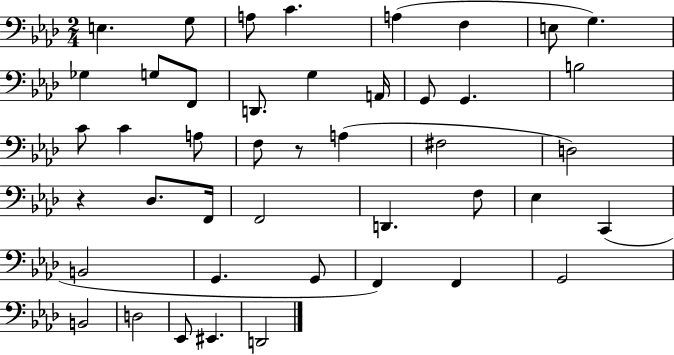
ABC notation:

X:1
T:
M:2/4
L:1/8
K:Ab clef=bass
=E,3 G, | =A, C3 | (=A,2 F,2 | =E, G,3) |
_G,2 =G, F,, | =D,,3/2 G,2 =A,,/2 | G,, G,,3 | =B,4 |
C C2 =A, | F, z (=A,2 | ^F,4 | =D,4) |
z2 D,3/2 F,,/2 | F,,4 | =D,,3 F, | E,2 (C,,2 |
=B,,4 | G,,3 G,, | F,,2) F,,2 | G,,4 |
=B,,4 | =D,4 | E,, ^E,,3 | =D,,4 |]